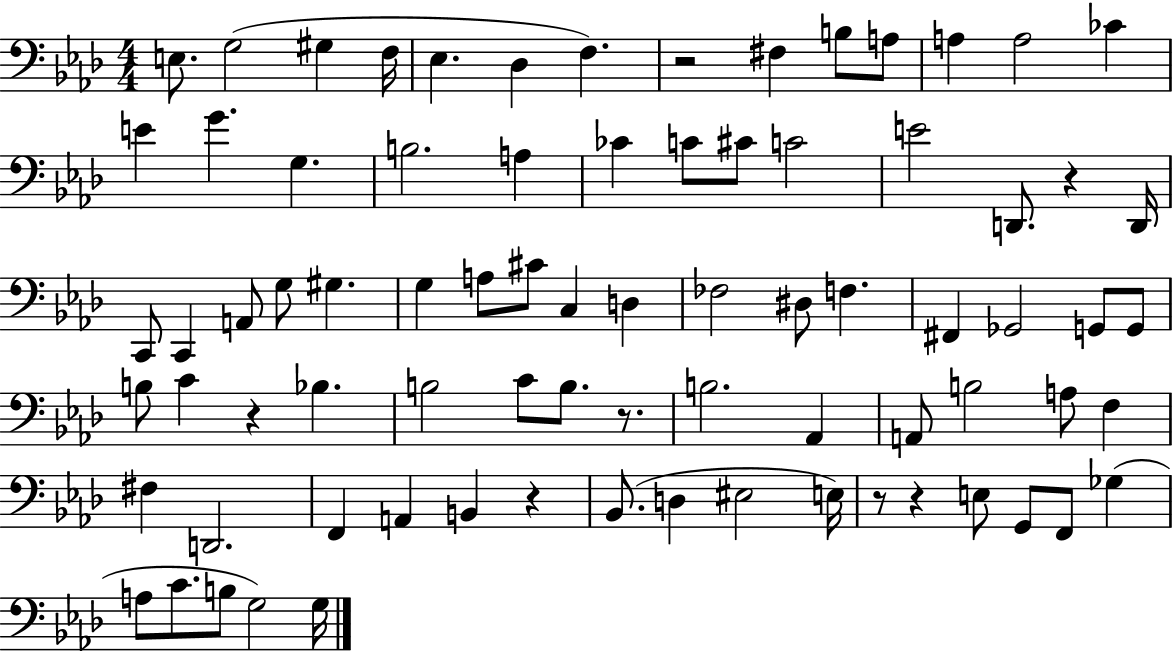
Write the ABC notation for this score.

X:1
T:
M:4/4
L:1/8
K:Ab clef=bass
=E,3/2 (G,4 ^G,2 F,/2 | E,3 D,2 F,3) | z4 ^F,2 =B, =A, | =A,2 =A,4 _C2 |
=E2 G3 G,3 | =B,6 =A,2 | _C2 =C ^C =C4 | =E4 =D,,3/2 z2 =D,,/2 |
C,, C,,2 =A,, G, ^G,3 | G,2 =A, ^C =C,2 =D,2 | _F,4 ^D, =F,3 | ^F,,2 _G,,4 =G,, =G,, |
=B, C2 z2 _B,3 | =B,4 C =B,3/2 z3/2 | =B,6 A,,2 | =A,, =B,4 =A, F,2 |
^F,2 =D,,6 | F,,2 =A,,2 =B,,2 z2 | (B,,3/2 =D,2 ^E,4 =E,/2) | z z2 =E, G,, F,, (_G,2 |
=A, C3/2 =B, G,4) G,/2 |]